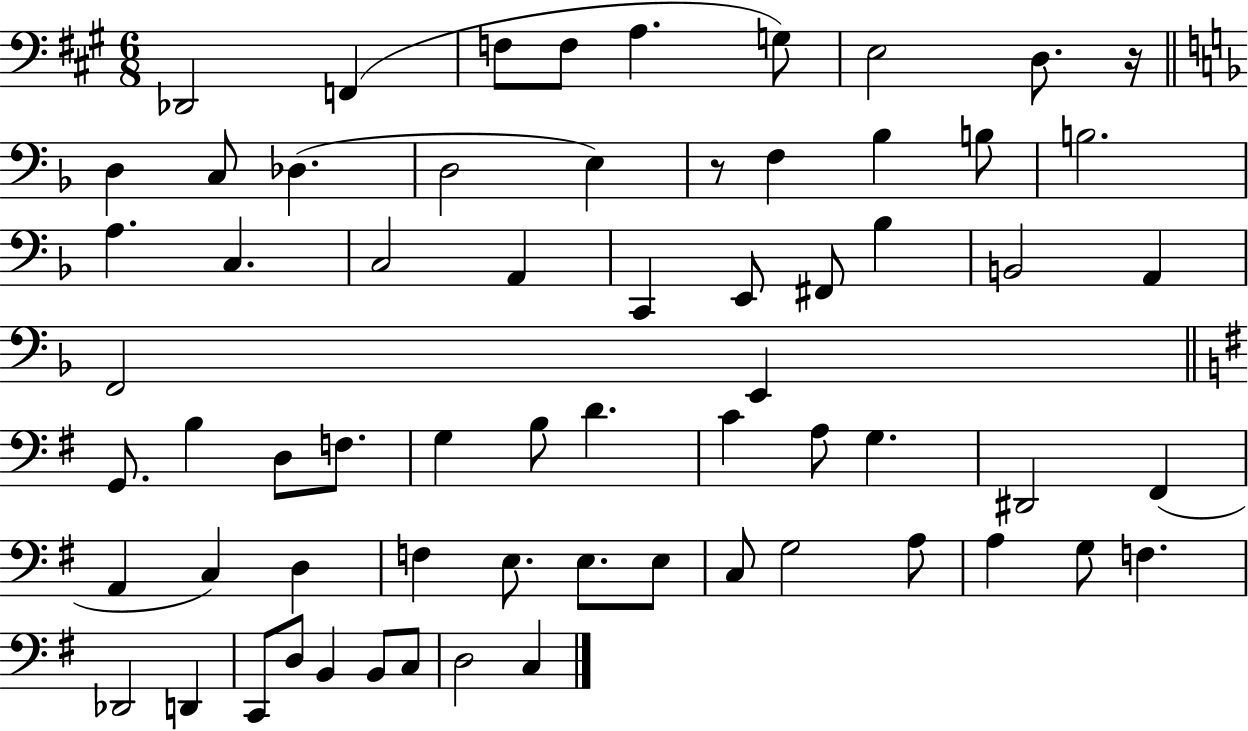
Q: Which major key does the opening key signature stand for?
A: A major